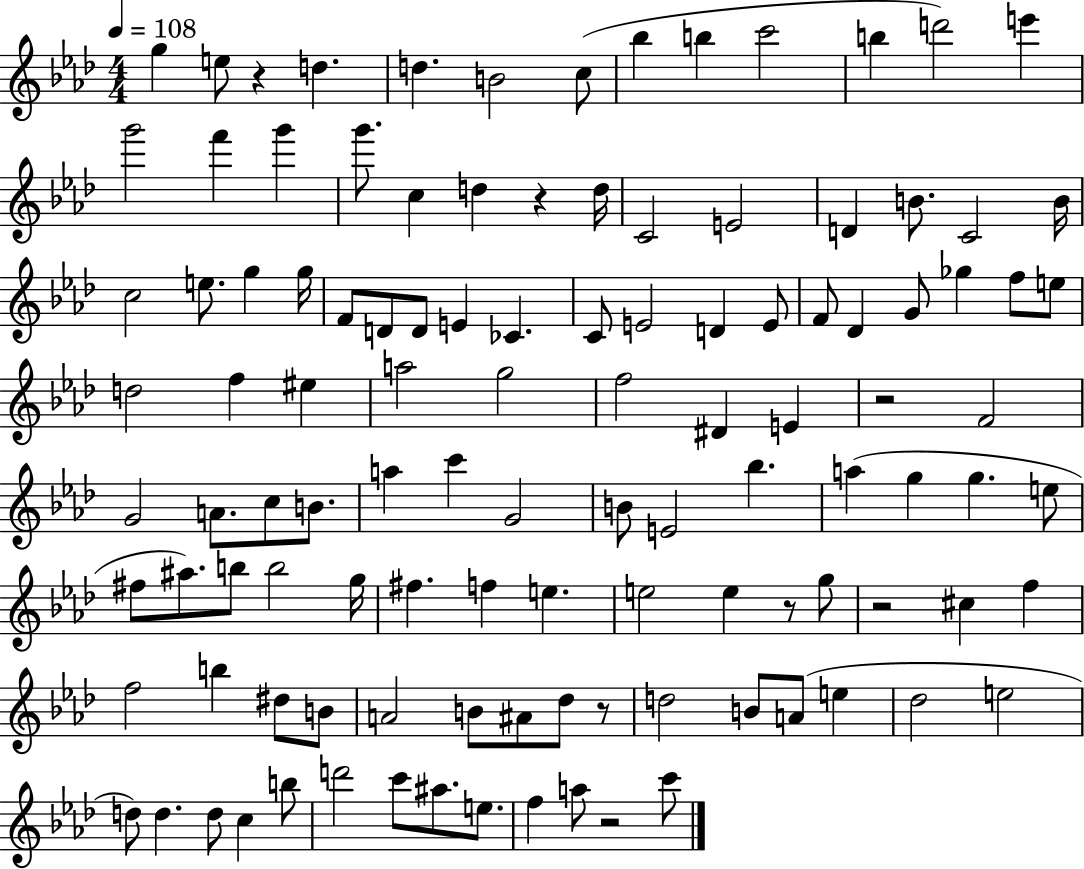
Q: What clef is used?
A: treble